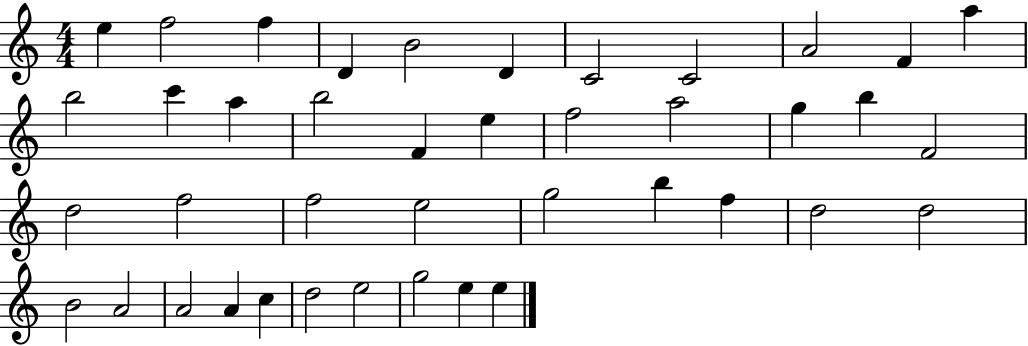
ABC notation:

X:1
T:
M:4/4
L:1/8
K:C
e2 f4 f2 | D2 B4 D2 | C4 C4 | A4 F2 a2 |
b4 c'2 a2 | b4 F2 e2 | f4 a4 | g2 b2 F4 |
d4 f4 | f4 e4 | g4 b2 f2 | d4 d4 |
B4 A4 | A4 A2 c2 | d4 e4 | g4 e2 e2 |]